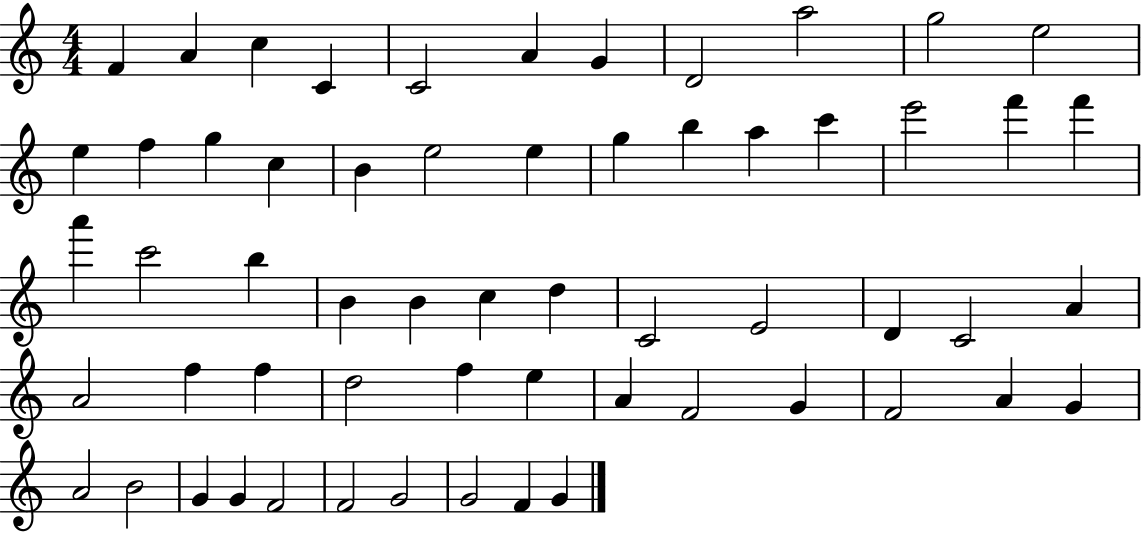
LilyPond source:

{
  \clef treble
  \numericTimeSignature
  \time 4/4
  \key c \major
  f'4 a'4 c''4 c'4 | c'2 a'4 g'4 | d'2 a''2 | g''2 e''2 | \break e''4 f''4 g''4 c''4 | b'4 e''2 e''4 | g''4 b''4 a''4 c'''4 | e'''2 f'''4 f'''4 | \break a'''4 c'''2 b''4 | b'4 b'4 c''4 d''4 | c'2 e'2 | d'4 c'2 a'4 | \break a'2 f''4 f''4 | d''2 f''4 e''4 | a'4 f'2 g'4 | f'2 a'4 g'4 | \break a'2 b'2 | g'4 g'4 f'2 | f'2 g'2 | g'2 f'4 g'4 | \break \bar "|."
}